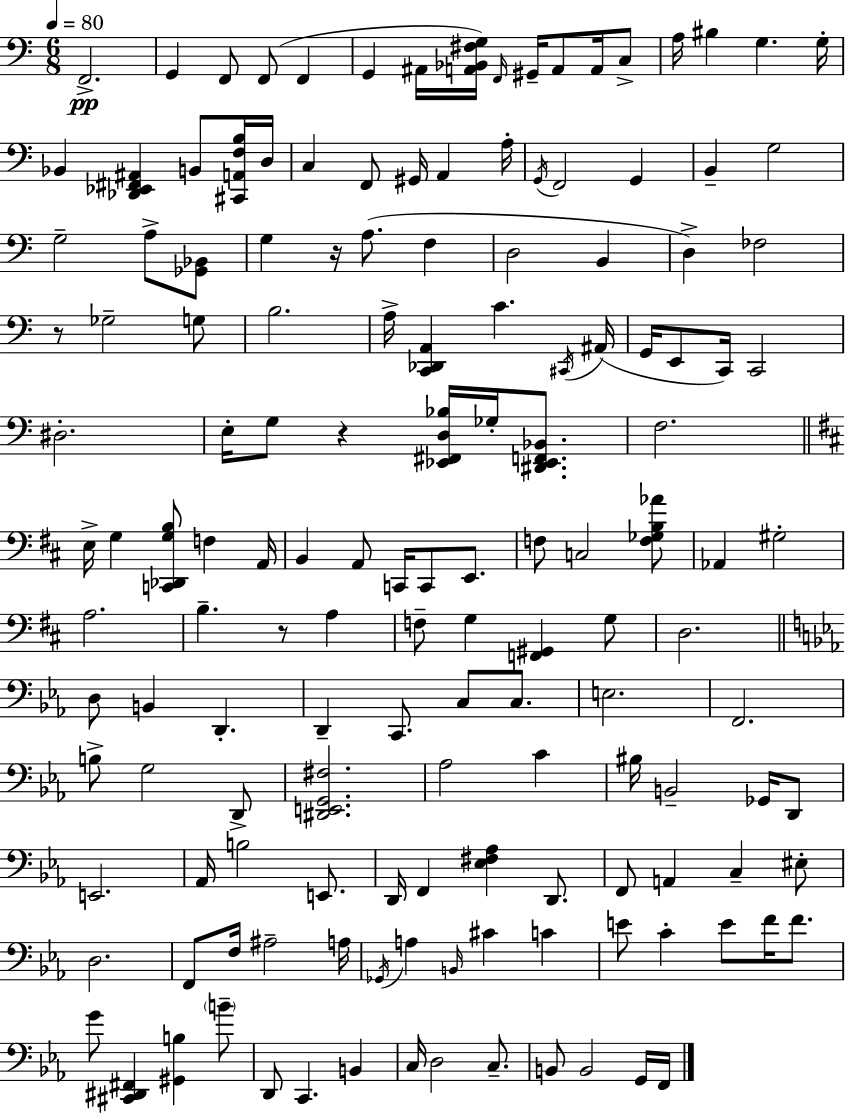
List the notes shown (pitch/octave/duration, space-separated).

F2/h. G2/q F2/e F2/e F2/q G2/q A#2/s [A2,Bb2,F#3,G3]/s {F2/s} G#2/s A2/e A2/s C3/e A3/s B#3/q G3/q. G3/s Bb2/q [Db2,Eb2,F#2,A#2]/q B2/e [C#2,A2,F3,B3]/s D3/s C3/q F2/e G#2/s A2/q A3/s {G2/s} F2/h G2/q B2/q G3/h G3/h A3/e [Gb2,Bb2]/e G3/q R/s A3/e. F3/q D3/h B2/q D3/q Fb3/h R/e Gb3/h G3/e B3/h. A3/s [C2,Db2,A2]/q C4/q. {C#2/s} A#2/s G2/s E2/e C2/s C2/h D#3/h. E3/s G3/e R/q [Eb2,F#2,D3,Bb3]/s Gb3/s [D#2,Eb2,F2,Bb2]/e. F3/h. E3/s G3/q [C2,Db2,G3,B3]/e F3/q A2/s B2/q A2/e C2/s C2/e E2/e. F3/e C3/h [F3,Gb3,B3,Ab4]/e Ab2/q G#3/h A3/h. B3/q. R/e A3/q F3/e G3/q [F2,G#2]/q G3/e D3/h. D3/e B2/q D2/q. D2/q C2/e. C3/e C3/e. E3/h. F2/h. B3/e G3/h D2/e [D#2,E2,G2,F#3]/h. Ab3/h C4/q B#3/s B2/h Gb2/s D2/e E2/h. Ab2/s B3/h E2/e. D2/s F2/q [Eb3,F#3,Ab3]/q D2/e. F2/e A2/q C3/q E#3/e D3/h. F2/e F3/s A#3/h A3/s {Gb2/s} A3/q {B2/s} C#4/q C4/q E4/e C4/q E4/e F4/s F4/e. G4/e [C#2,D#2,F#2]/q [G#2,B3]/q B4/e D2/e C2/q. B2/q C3/s D3/h C3/e. B2/e B2/h G2/s F2/s